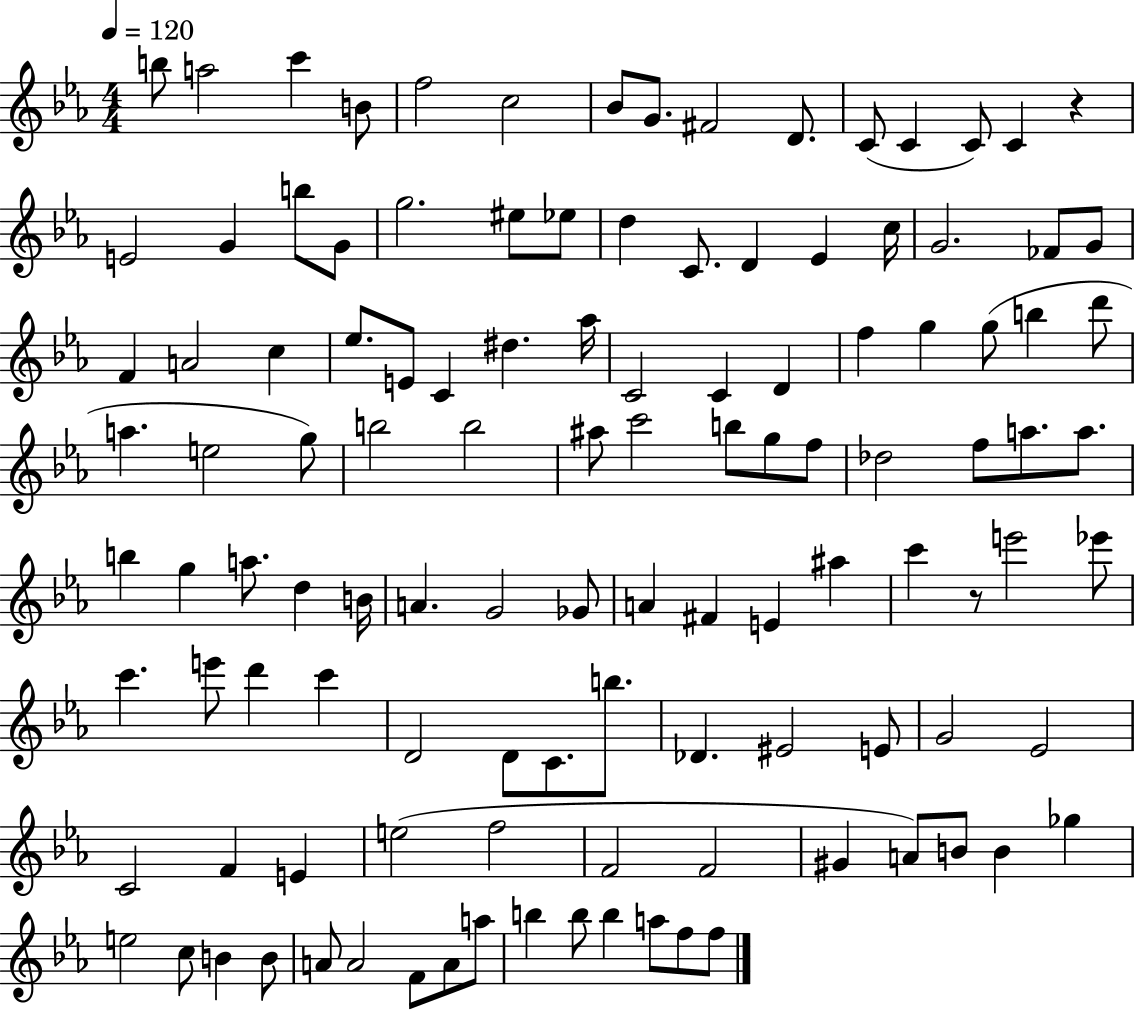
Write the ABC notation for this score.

X:1
T:
M:4/4
L:1/8
Q:1/4=120
K:Eb
=b =a4 c'2 =B | f4 c4 | B G3/2 ^F4 D3/2 | (C C2 C) C2 z2 |
=E4 G2 =b G | g6 ^e _e | d2 C3/2 D2 E2 c/2 | G6 _F G |
F2 =A4 c2 | e3/2 =E C2 ^d3 a/2 | C4 C2 D2 | f2 g2 (g =b2 d' |
=a3 =e4 g) | =b4 =b4 | ^a c'4 =b g f | _d4 f =a3/2 =a3/2 |
=b2 g2 =a3/2 d2 =B/2 | =A3 G4 _G | =A2 ^F2 =E2 ^a2 | c'2 z =e'4 _e' |
c'3 =e' d'2 c'2 | D4 D C3/2 =b3/2 | _D3 ^E4 =E | G4 E4 |
C4 F2 =E2 | (=e4 f4 | F4 F4 | ^G2 =A) =B =B2 _g2 |
=e4 c =B2 =B | =A =A4 F =A =a | =b2 =b =b2 =a f f |]